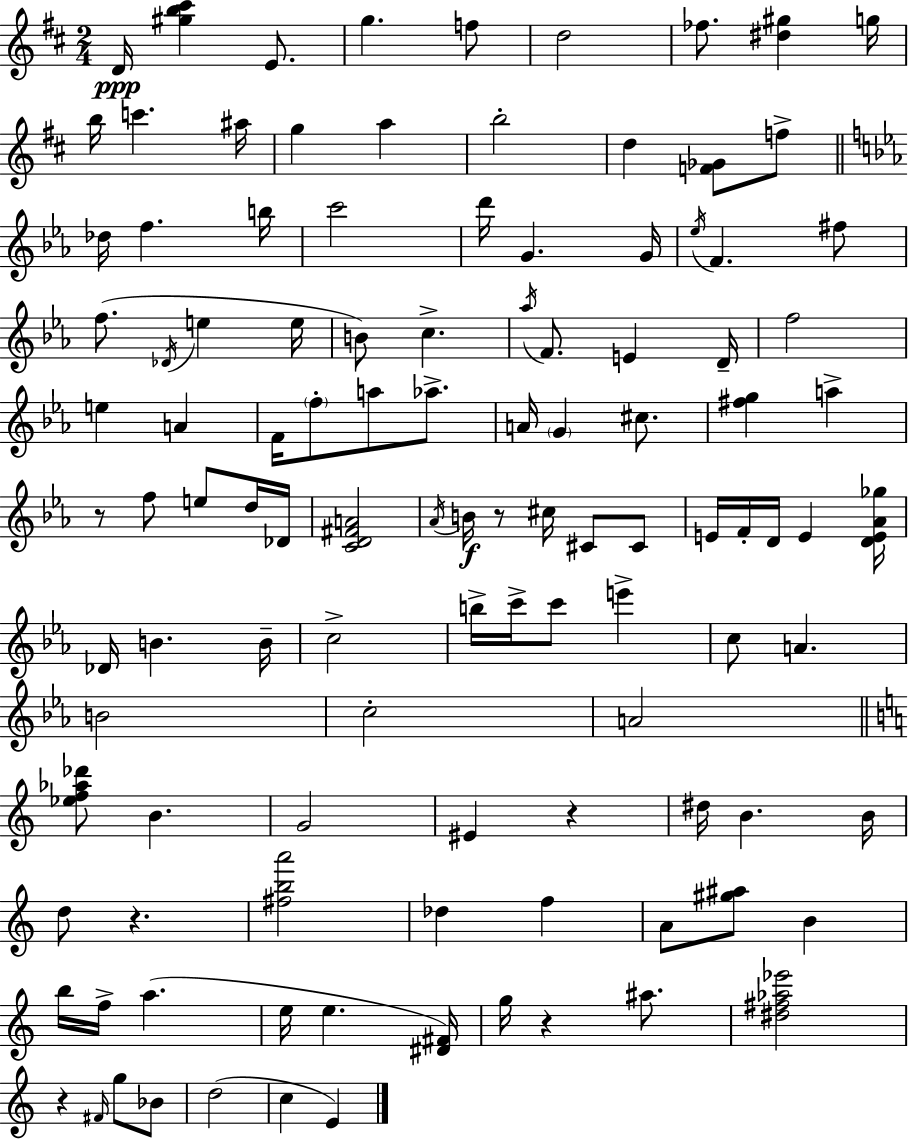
D4/s [G#5,B5,C#6]/q E4/e. G5/q. F5/e D5/h Fb5/e. [D#5,G#5]/q G5/s B5/s C6/q. A#5/s G5/q A5/q B5/h D5/q [F4,Gb4]/e F5/e Db5/s F5/q. B5/s C6/h D6/s G4/q. G4/s {Eb5/s} F4/q. F#5/e F5/e. {Db4/s} E5/q E5/s B4/e C5/q. {Ab5/s} F4/e. E4/q D4/s F5/h E5/q A4/q F4/s F5/e A5/e Ab5/e. A4/s G4/q C#5/e. [F#5,G5]/q A5/q R/e F5/e E5/e D5/s Db4/s [C4,D4,F#4,A4]/h {Ab4/s} B4/s R/e C#5/s C#4/e C#4/e E4/s F4/s D4/s E4/q [D4,E4,Ab4,Gb5]/s Db4/s B4/q. B4/s C5/h B5/s C6/s C6/e E6/q C5/e A4/q. B4/h C5/h A4/h [Eb5,F5,Ab5,Db6]/e B4/q. G4/h E#4/q R/q D#5/s B4/q. B4/s D5/e R/q. [F#5,B5,A6]/h Db5/q F5/q A4/e [G#5,A#5]/e B4/q B5/s F5/s A5/q. E5/s E5/q. [D#4,F#4]/s G5/s R/q A#5/e. [D#5,F#5,Ab5,Eb6]/h R/q {F#4/s} G5/e Bb4/e D5/h C5/q E4/q